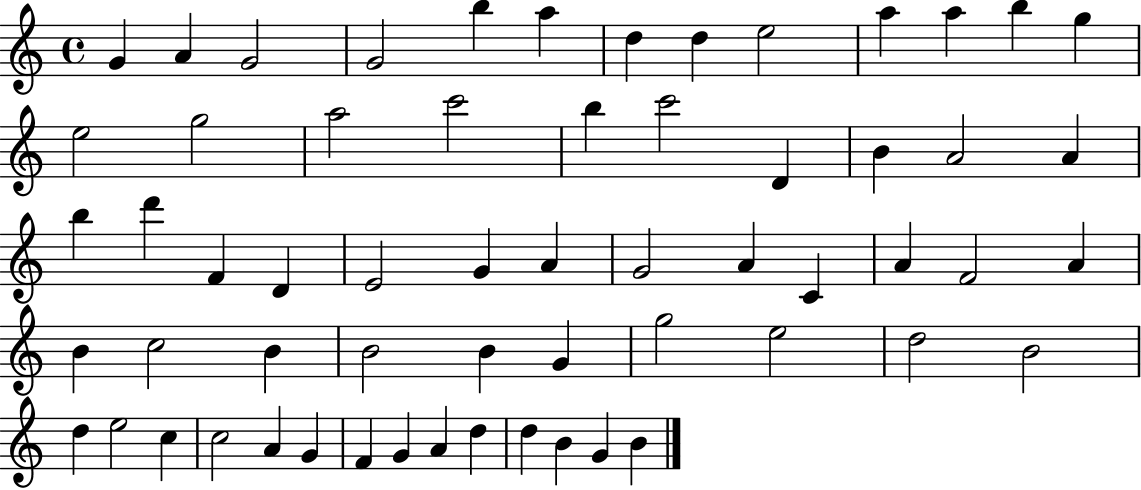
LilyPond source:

{
  \clef treble
  \time 4/4
  \defaultTimeSignature
  \key c \major
  g'4 a'4 g'2 | g'2 b''4 a''4 | d''4 d''4 e''2 | a''4 a''4 b''4 g''4 | \break e''2 g''2 | a''2 c'''2 | b''4 c'''2 d'4 | b'4 a'2 a'4 | \break b''4 d'''4 f'4 d'4 | e'2 g'4 a'4 | g'2 a'4 c'4 | a'4 f'2 a'4 | \break b'4 c''2 b'4 | b'2 b'4 g'4 | g''2 e''2 | d''2 b'2 | \break d''4 e''2 c''4 | c''2 a'4 g'4 | f'4 g'4 a'4 d''4 | d''4 b'4 g'4 b'4 | \break \bar "|."
}